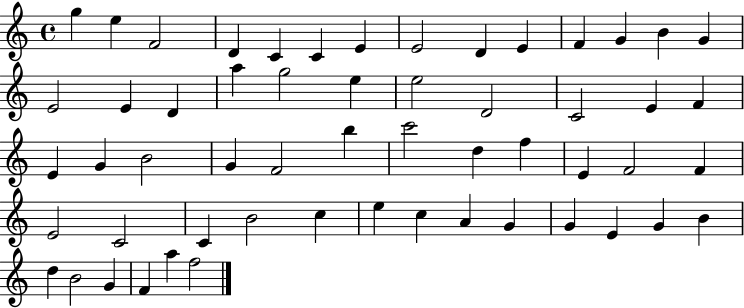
X:1
T:
M:C
L:1/8
K:C
g2 e2 F4 | D2 C2 C2 E2 | E4 D2 E2 | F2 G2 B2 G2 |
E4 E2 D2 | a2 g4 e2 | e4 D4 | C4 E2 F2 |
E2 G2 B4 | G2 F4 b2 | c'4 d2 f2 | E2 F4 F2 |
E4 C4 | C2 B4 c2 | e2 c2 A2 G2 | G2 E2 G2 B2 |
d2 B4 G2 | F2 a2 f4 |]